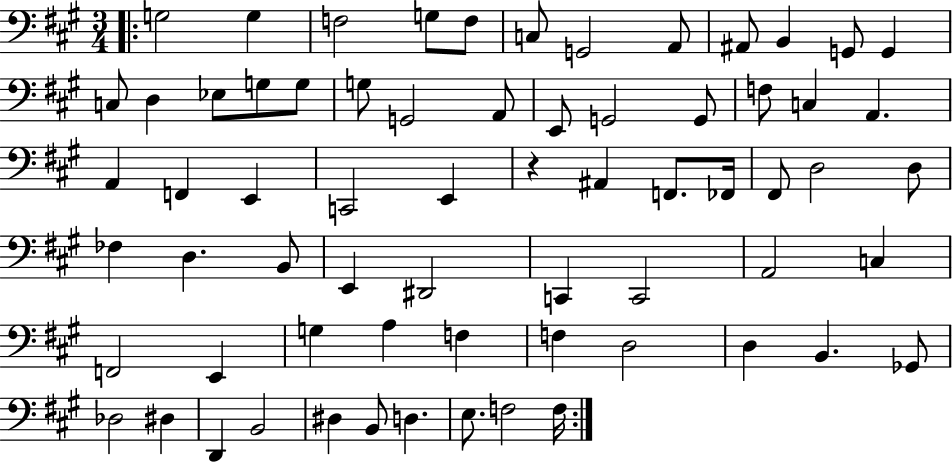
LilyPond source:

{
  \clef bass
  \numericTimeSignature
  \time 3/4
  \key a \major
  \repeat volta 2 { \bar ".|:" g2 g4 | f2 g8 f8 | c8 g,2 a,8 | ais,8 b,4 g,8 g,4 | \break c8 d4 ees8 g8 g8 | g8 g,2 a,8 | e,8 g,2 g,8 | f8 c4 a,4. | \break a,4 f,4 e,4 | c,2 e,4 | r4 ais,4 f,8. fes,16 | fis,8 d2 d8 | \break fes4 d4. b,8 | e,4 dis,2 | c,4 c,2 | a,2 c4 | \break f,2 e,4 | g4 a4 f4 | f4 d2 | d4 b,4. ges,8 | \break des2 dis4 | d,4 b,2 | dis4 b,8 d4. | e8. f2 f16 | \break }
}